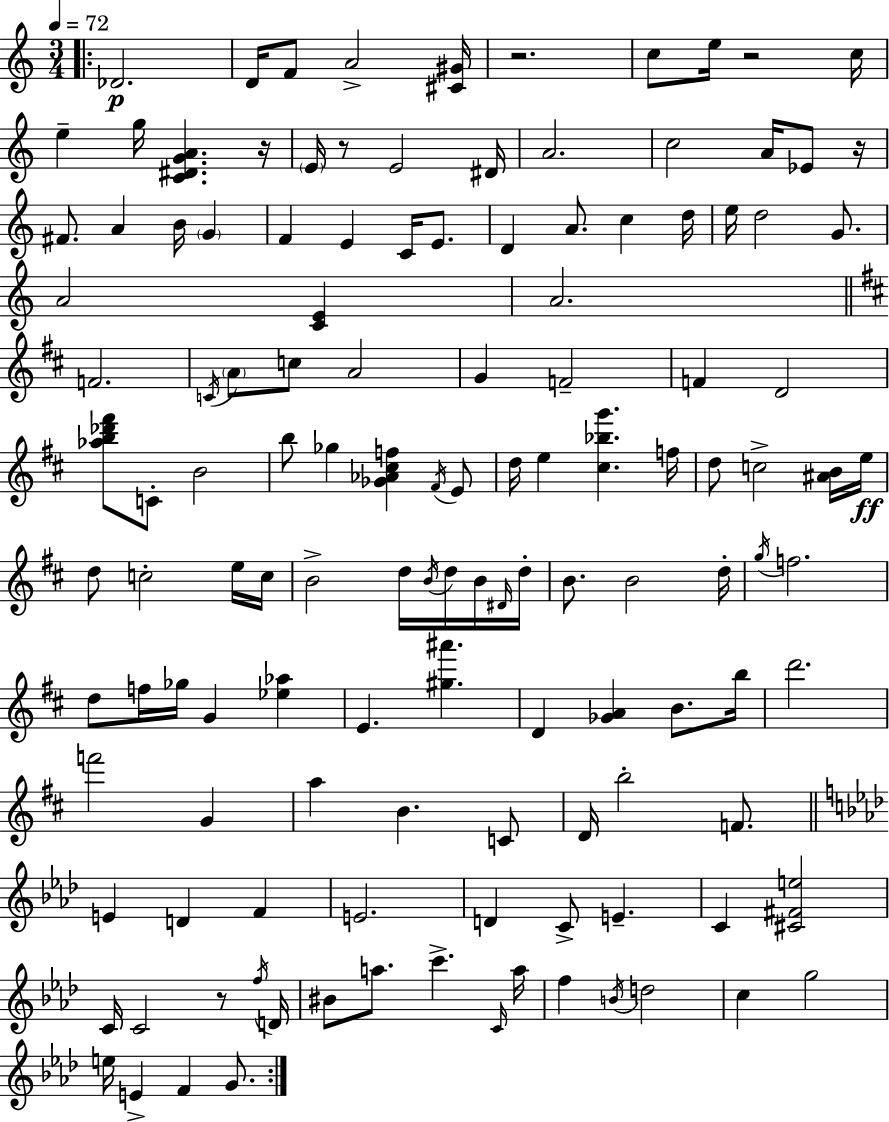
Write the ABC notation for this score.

X:1
T:
M:3/4
L:1/8
Q:1/4=72
K:C
|: !p!_D6 | D/2 F !accent!A4 [^C^G]/2 | z6 | c e/2 z4 c/2 |
!tenuto!e2 g/2 [C^DGA]3 z/2 | E/2 z E4 ^D/2 | A6 | c4 A/2 _E z/2 |
^F3/2 A2 B/2 G2 | F2 E2 C/2 E3/2 | D2 A3/2 c2 d/2 | e/2 d4 G3/2 |
A4 [CE]2 | A6 ||
K:D
=F6 | {/=C/2} A =c A4 | G2 !tenuto!=F4 | =F2 D4 |
[_ab_d'f'] .=C B4 | b _g2 [_G_Ac=f]2 {/^F/2} E | d/2 e2 [c_bg']3 =f/2 | d !accent!=c4 [^AB]/2 !ff!e/2 |
d .=c4 e/2 =c/2 | !accent!B4 d/2 {/B/2} d/2 B/2 {^D/2} .=d/2 | B3/2 B4 .d/2 | {/g/2} =f6 |
d =f/2 _g/2 =G2 [_e_a]2 | E3 [^g^a']3 | D2 [_GA]2 B3/2 b/2 | d'6 |
=f'4 G2 | a2 B3 =C | D/2 .b4 =F3/2 ||
K:Fm
=E2 =D2 F2 | =E6 | =D2 !accent!C !tenuto!=E3 | C2 [^C^F=e]4 |
C/2 C4 z {/f/2} =D/2 | ^B =a3/2 !accent!c'3 {C/2} =a/2 | f2 {/=B/2} =d4 | c2 g4 |
=e/2 !accent!=E2 F2 G3/2 :|